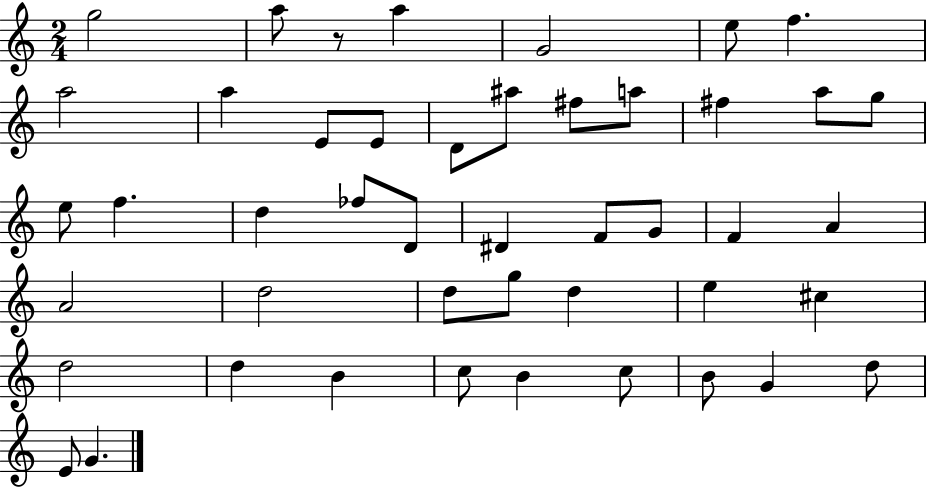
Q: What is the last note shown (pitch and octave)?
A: G4